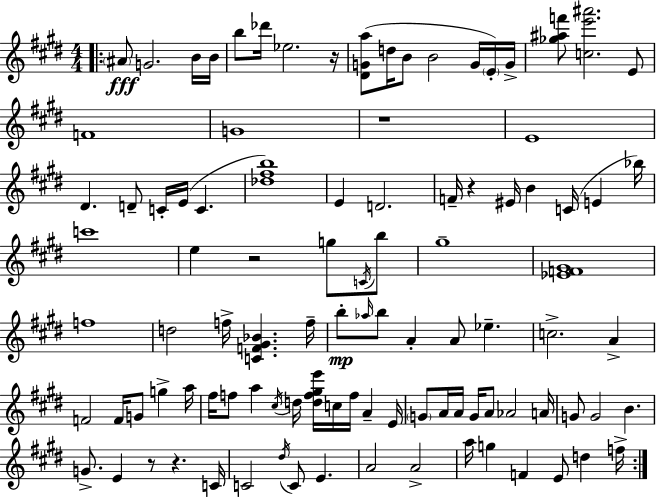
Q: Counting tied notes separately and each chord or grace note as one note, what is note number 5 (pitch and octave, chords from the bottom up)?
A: B5